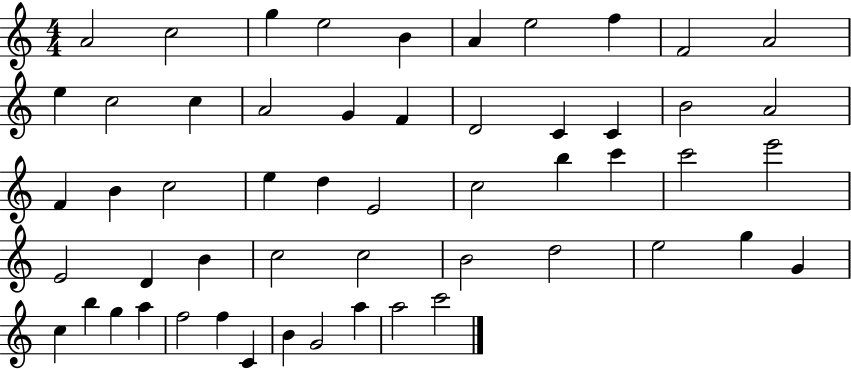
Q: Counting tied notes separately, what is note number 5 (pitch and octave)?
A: B4